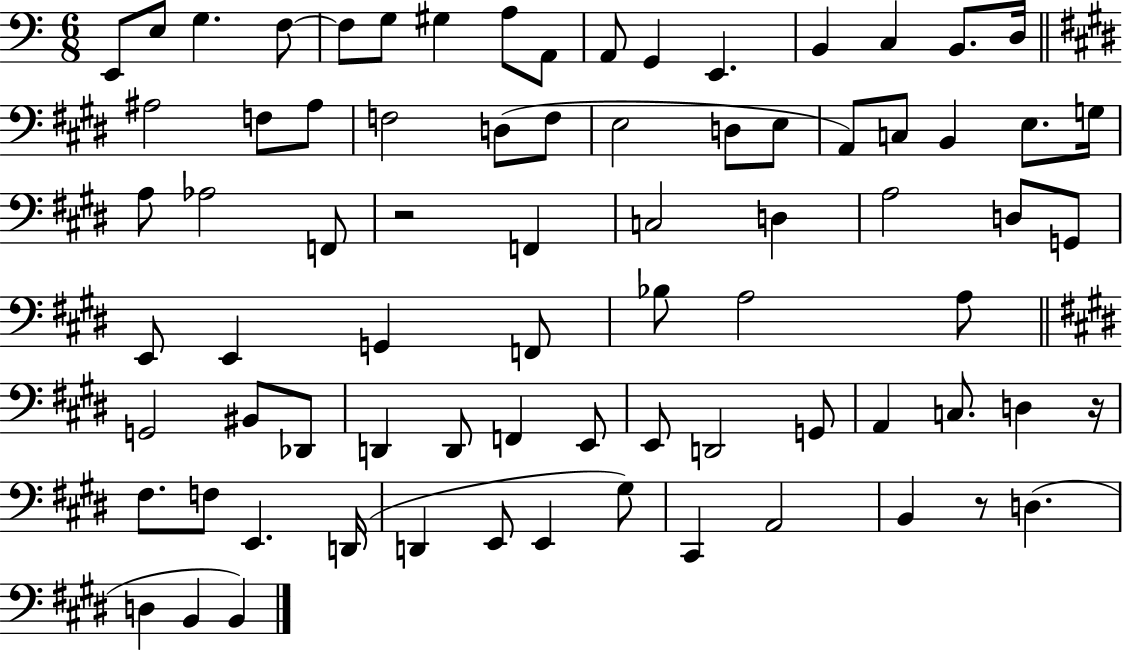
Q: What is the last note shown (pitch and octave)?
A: B2